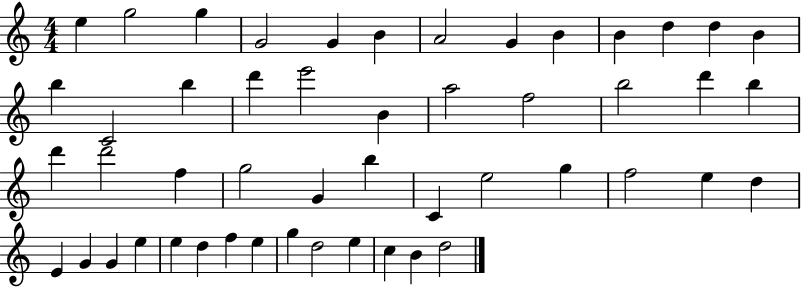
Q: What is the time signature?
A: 4/4